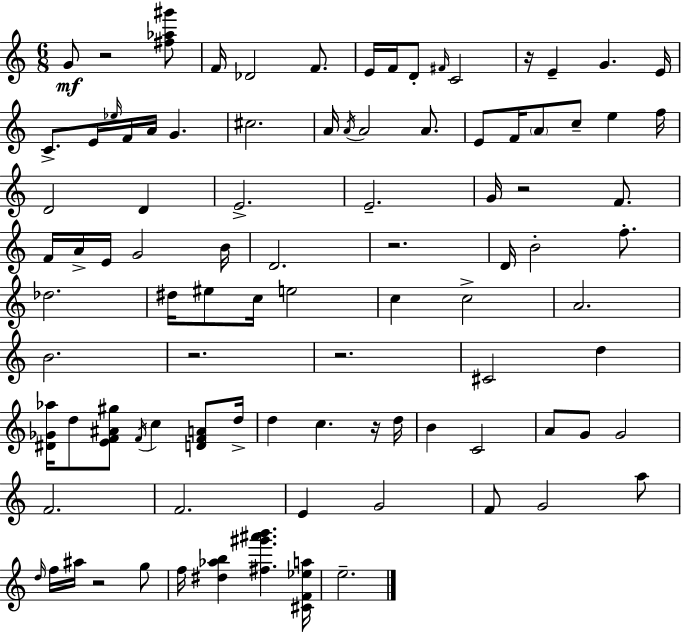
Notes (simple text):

G4/e R/h [F#5,Ab5,G#6]/e F4/s Db4/h F4/e. E4/s F4/s D4/e {F#4/s} C4/h R/s E4/q G4/q. E4/s C4/e. E4/s {Eb5/s} F4/s A4/s G4/q. C#5/h. A4/s {A4/s} A4/h A4/e. E4/e F4/s A4/e C5/e E5/q F5/s D4/h D4/q E4/h. E4/h. G4/s R/h F4/e. F4/s A4/s E4/s G4/h B4/s D4/h. R/h. D4/s B4/h F5/e. Db5/h. D#5/s E#5/e C5/s E5/h C5/q C5/h A4/h. B4/h. R/h. R/h. C#4/h D5/q [D#4,Gb4,Ab5]/s D5/e [E4,F4,A#4,G#5]/e {F4/s} C5/q [D4,F4,A4]/e D5/s D5/q C5/q. R/s D5/s B4/q C4/h A4/e G4/e G4/h F4/h. F4/h. E4/q G4/h F4/e G4/h A5/e {D5/s} F5/s A#5/s R/h G5/e F5/s [D#5,Ab5,B5]/q [F#5,G#6,A#6,B6]/q. [C#4,F4,Eb5,A5]/s E5/h.